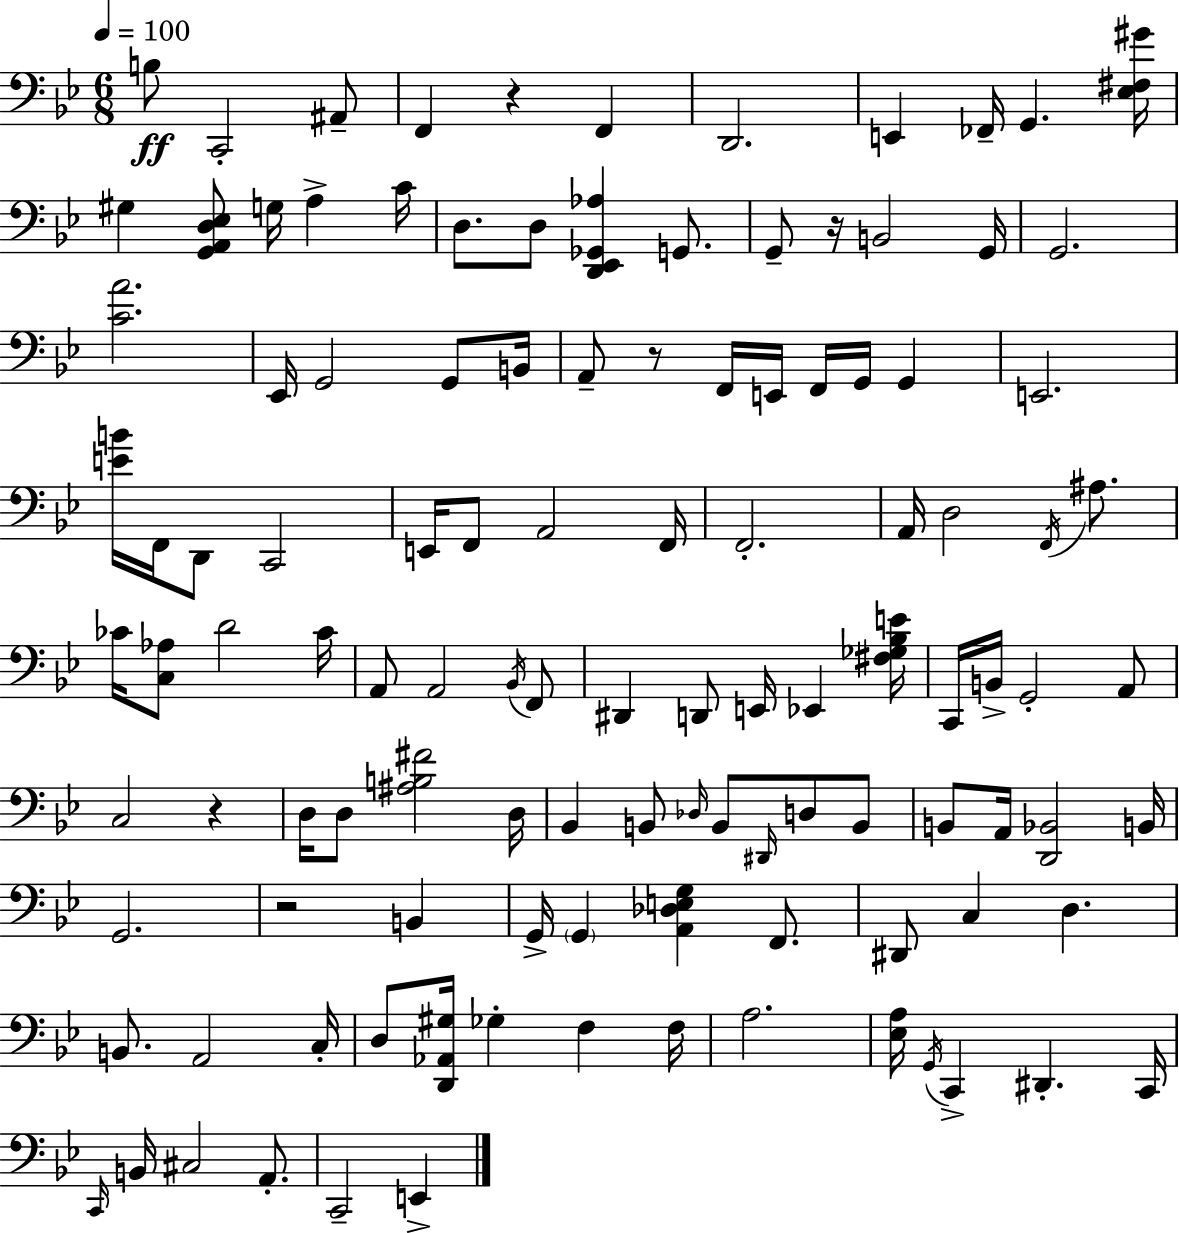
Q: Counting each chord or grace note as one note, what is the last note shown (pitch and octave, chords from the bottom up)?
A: E2